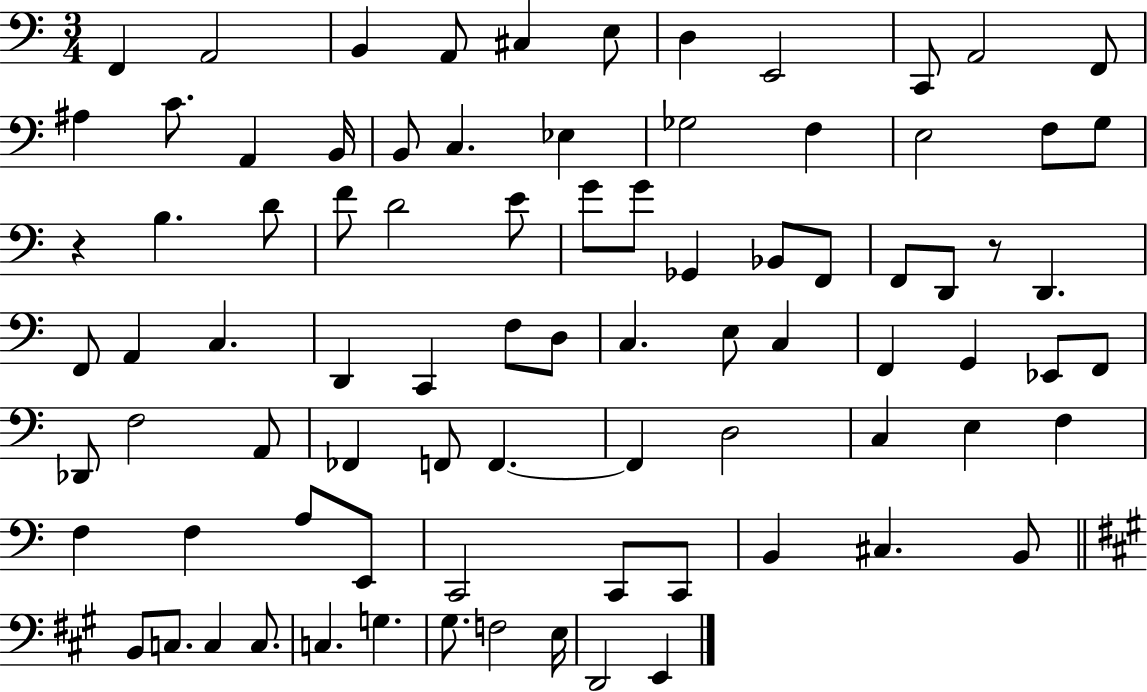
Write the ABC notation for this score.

X:1
T:
M:3/4
L:1/8
K:C clef=bass
F,,2 A,,4 | B,,2 A,, ^C,2 E, | D,2 E,,4 | C,, A,,4 F,, |
^A,2 C3/2 =A,,2 B,,/2 | B,, C,3 _E,2 | _G,4 F,2 | E,4 F, G, |
z2 B,3 D | F D4 E | G G _G,,2 _B,, F,, | F,, D,, z D,,3 |
F,, A,,2 C,3 | D,,2 C,,2 F, D, | C,3 E, C,2 | F,,2 G,,2 _E,, F,, |
_D,, F,4 A,, | _F,,2 =F,, =F,,3- | F,,2 D,4 | C,2 E,2 F,2 |
F,2 F,2 A, E,, | C,,4 C,, C,, | B,,2 ^C,3 B,, ||
K:A clef=bass
B,, =C,3/2 =C,2 =C,3/2 | =C,3 =G,3 | G,3/2 =F,4 E,/2 | D,,4 E,,2 |]